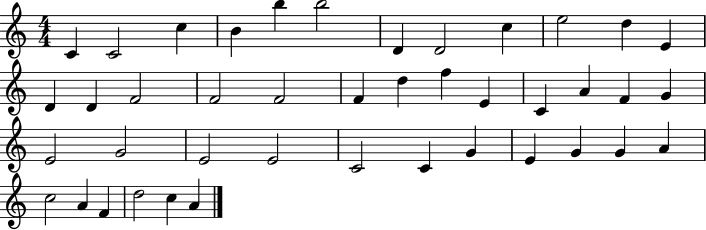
X:1
T:
M:4/4
L:1/8
K:C
C2 C4 c2 | B2 b2 b4 | D2 D4 c2 | e4 d2 E2 |
D2 D2 F4 | F4 F4 | F2 d2 f2 E2 | C2 A2 F2 G2 |
E4 G4 | E4 E4 | C4 C2 G2 | E2 G2 G2 A2 |
c4 A2 F2 | d4 c2 A2 |]